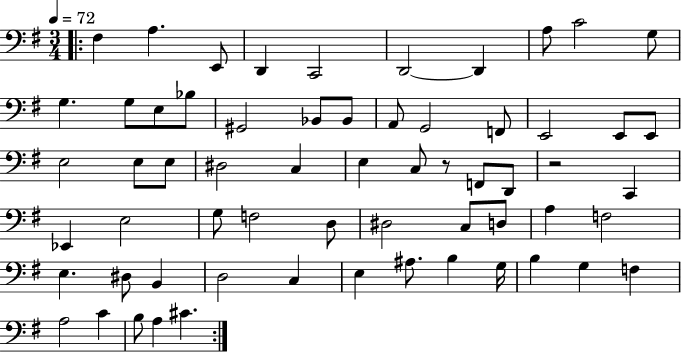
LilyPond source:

{
  \clef bass
  \numericTimeSignature
  \time 3/4
  \key g \major
  \tempo 4 = 72
  \repeat volta 2 { \bar ".|:" fis4 a4. e,8 | d,4 c,2 | d,2~ d,4 | a8 c'2 g8 | \break g4. g8 e8 bes8 | gis,2 bes,8 bes,8 | a,8 g,2 f,8 | e,2 e,8 e,8 | \break e2 e8 e8 | dis2 c4 | e4 c8 r8 f,8 d,8 | r2 c,4 | \break ees,4 e2 | g8 f2 d8 | dis2 c8 d8 | a4 f2 | \break e4. dis8 b,4 | d2 c4 | e4 ais8. b4 g16 | b4 g4 f4 | \break a2 c'4 | b8 a4 cis'4. | }
}